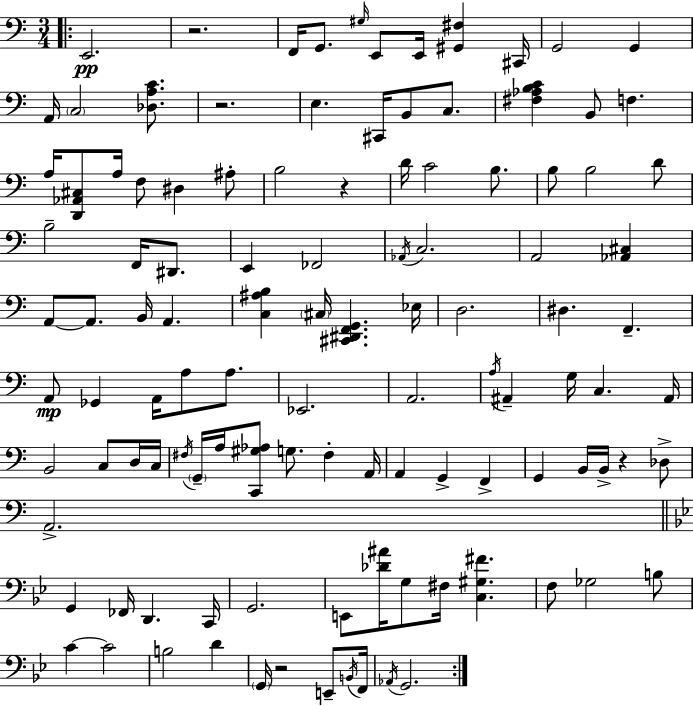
X:1
T:
M:3/4
L:1/8
K:Am clef=bass
|: !pp!E,,6 | z6 | F,,/2 G,,3/2 {^G,/2} E,, E,,/2 [^G,,^F,]2 ^C,,/2 | G,,4 G,,2 |
A,,/2 C,4 [_D,A,C]3/2 | z6 | E,3 ^C,,/2 B,, =C,3/2 | [^F,_A,B,C]2 B,, =F,3 |
A,/2 [D,,_A,,^C,] =A,/2 F, ^D,2 .^A, | B,4 z2 | D/2 C4 B,3/2 | B, B,4 D |
!tenuto!B,4 F,,/2 ^D,,3/2 | E,,2 _F,,4 | {/_A,,/2} C,6 | A,,4 [_A,,^C,]2 |
A,,- A,,3/2 B,,/2 A,,3 | [C,^A,B,]2 ^C,/2 [^C,,^D,,F,,G,,]3 _E,/2 | D,6 | ^D,3 !tenuto!F,,3 |
!mp!A,, _G,,2 A,,/2 A, A,3/2 | _E,,6 | A,,6 | {/A,/2} !tenuto!^A,,2 G,/2 C,3 ^A,,/2 |
B,,4 C, D,/2 C,/2 | {/^F,/2} !tenuto!G,,/2 A,/2 [C,,^G,_A,] =G,3/2 .^F,2 =A,,/2 | A,,2 !accent!G,,2 !accent!F,,2 | G,,2 B,,/2 !accent!B,,/2 z2 !accent!_D, |
!accent!A,,6 ||
K:Bb clef=bass
G,,2 _F,,/2 D,,3 C,,/2 | G,,6 | =E,, [_D^A]/2 G, ^F,/2 [C,^G,^F]3 | F, _G,4 =B, |
C2- C4 | =B,4 D2 | G,,/2 z4 !tenuto!=E,, {/=B,,/2} F,,/2 | {/_A,,/2} G,,6 :|